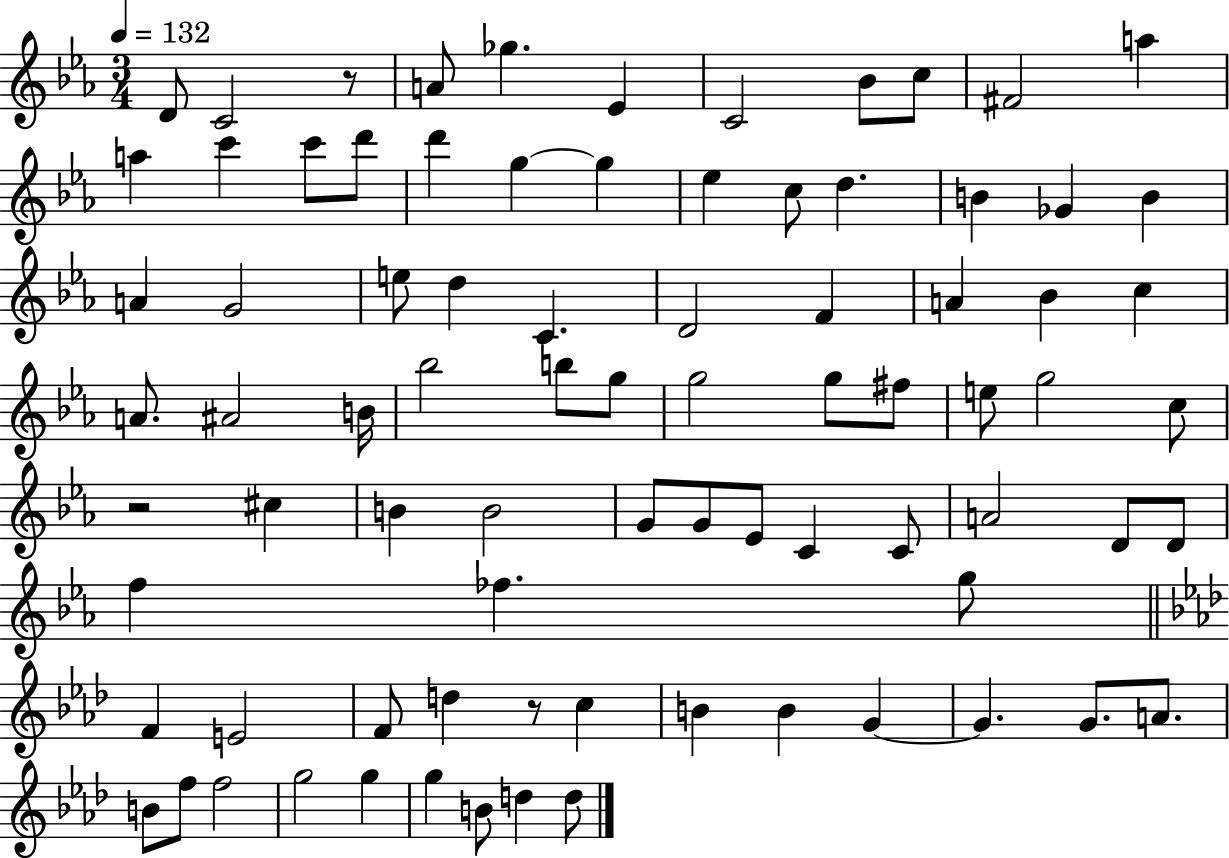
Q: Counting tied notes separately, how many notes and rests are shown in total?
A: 82